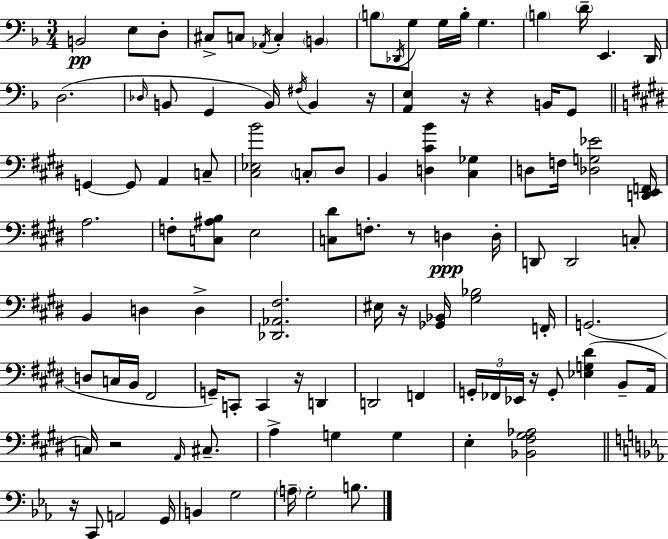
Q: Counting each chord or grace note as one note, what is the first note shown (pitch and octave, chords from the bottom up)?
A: B2